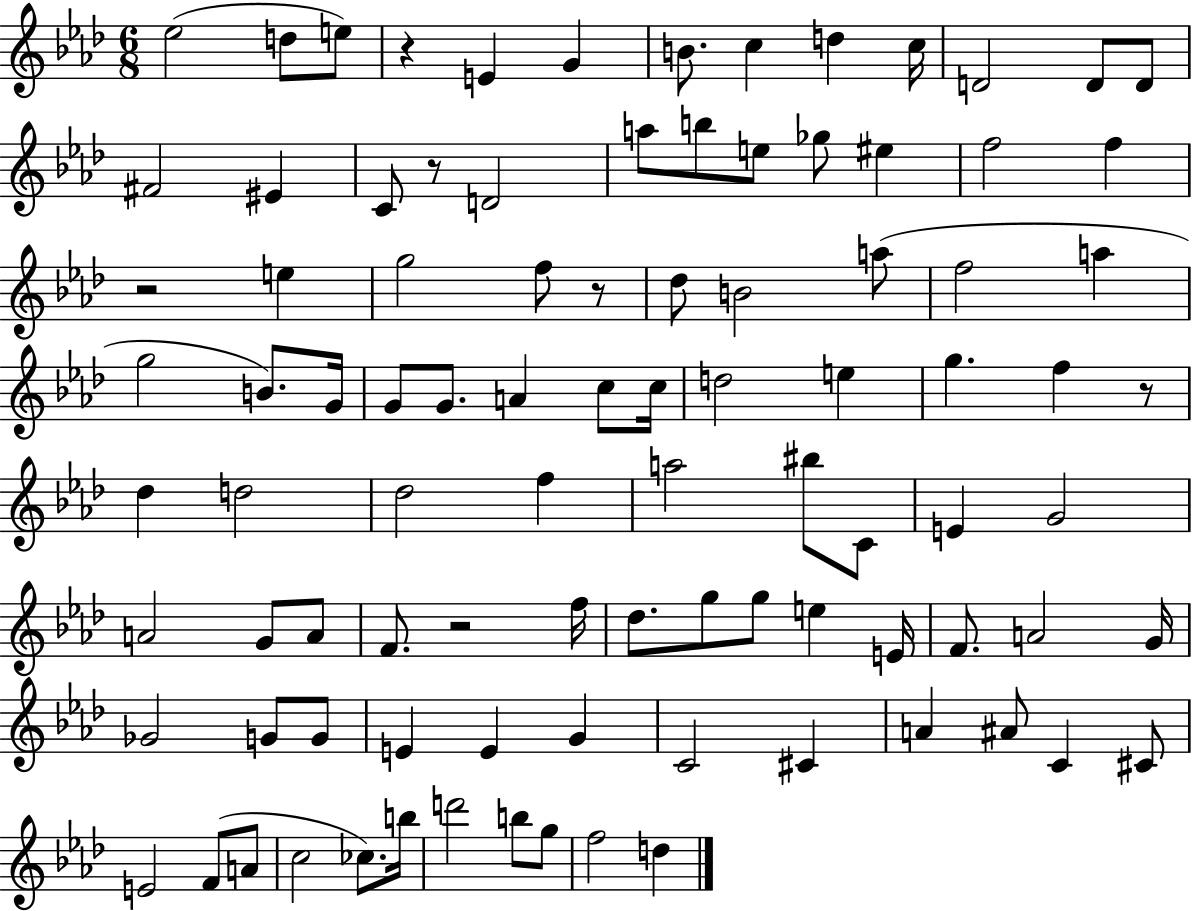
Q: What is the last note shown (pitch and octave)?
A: D5